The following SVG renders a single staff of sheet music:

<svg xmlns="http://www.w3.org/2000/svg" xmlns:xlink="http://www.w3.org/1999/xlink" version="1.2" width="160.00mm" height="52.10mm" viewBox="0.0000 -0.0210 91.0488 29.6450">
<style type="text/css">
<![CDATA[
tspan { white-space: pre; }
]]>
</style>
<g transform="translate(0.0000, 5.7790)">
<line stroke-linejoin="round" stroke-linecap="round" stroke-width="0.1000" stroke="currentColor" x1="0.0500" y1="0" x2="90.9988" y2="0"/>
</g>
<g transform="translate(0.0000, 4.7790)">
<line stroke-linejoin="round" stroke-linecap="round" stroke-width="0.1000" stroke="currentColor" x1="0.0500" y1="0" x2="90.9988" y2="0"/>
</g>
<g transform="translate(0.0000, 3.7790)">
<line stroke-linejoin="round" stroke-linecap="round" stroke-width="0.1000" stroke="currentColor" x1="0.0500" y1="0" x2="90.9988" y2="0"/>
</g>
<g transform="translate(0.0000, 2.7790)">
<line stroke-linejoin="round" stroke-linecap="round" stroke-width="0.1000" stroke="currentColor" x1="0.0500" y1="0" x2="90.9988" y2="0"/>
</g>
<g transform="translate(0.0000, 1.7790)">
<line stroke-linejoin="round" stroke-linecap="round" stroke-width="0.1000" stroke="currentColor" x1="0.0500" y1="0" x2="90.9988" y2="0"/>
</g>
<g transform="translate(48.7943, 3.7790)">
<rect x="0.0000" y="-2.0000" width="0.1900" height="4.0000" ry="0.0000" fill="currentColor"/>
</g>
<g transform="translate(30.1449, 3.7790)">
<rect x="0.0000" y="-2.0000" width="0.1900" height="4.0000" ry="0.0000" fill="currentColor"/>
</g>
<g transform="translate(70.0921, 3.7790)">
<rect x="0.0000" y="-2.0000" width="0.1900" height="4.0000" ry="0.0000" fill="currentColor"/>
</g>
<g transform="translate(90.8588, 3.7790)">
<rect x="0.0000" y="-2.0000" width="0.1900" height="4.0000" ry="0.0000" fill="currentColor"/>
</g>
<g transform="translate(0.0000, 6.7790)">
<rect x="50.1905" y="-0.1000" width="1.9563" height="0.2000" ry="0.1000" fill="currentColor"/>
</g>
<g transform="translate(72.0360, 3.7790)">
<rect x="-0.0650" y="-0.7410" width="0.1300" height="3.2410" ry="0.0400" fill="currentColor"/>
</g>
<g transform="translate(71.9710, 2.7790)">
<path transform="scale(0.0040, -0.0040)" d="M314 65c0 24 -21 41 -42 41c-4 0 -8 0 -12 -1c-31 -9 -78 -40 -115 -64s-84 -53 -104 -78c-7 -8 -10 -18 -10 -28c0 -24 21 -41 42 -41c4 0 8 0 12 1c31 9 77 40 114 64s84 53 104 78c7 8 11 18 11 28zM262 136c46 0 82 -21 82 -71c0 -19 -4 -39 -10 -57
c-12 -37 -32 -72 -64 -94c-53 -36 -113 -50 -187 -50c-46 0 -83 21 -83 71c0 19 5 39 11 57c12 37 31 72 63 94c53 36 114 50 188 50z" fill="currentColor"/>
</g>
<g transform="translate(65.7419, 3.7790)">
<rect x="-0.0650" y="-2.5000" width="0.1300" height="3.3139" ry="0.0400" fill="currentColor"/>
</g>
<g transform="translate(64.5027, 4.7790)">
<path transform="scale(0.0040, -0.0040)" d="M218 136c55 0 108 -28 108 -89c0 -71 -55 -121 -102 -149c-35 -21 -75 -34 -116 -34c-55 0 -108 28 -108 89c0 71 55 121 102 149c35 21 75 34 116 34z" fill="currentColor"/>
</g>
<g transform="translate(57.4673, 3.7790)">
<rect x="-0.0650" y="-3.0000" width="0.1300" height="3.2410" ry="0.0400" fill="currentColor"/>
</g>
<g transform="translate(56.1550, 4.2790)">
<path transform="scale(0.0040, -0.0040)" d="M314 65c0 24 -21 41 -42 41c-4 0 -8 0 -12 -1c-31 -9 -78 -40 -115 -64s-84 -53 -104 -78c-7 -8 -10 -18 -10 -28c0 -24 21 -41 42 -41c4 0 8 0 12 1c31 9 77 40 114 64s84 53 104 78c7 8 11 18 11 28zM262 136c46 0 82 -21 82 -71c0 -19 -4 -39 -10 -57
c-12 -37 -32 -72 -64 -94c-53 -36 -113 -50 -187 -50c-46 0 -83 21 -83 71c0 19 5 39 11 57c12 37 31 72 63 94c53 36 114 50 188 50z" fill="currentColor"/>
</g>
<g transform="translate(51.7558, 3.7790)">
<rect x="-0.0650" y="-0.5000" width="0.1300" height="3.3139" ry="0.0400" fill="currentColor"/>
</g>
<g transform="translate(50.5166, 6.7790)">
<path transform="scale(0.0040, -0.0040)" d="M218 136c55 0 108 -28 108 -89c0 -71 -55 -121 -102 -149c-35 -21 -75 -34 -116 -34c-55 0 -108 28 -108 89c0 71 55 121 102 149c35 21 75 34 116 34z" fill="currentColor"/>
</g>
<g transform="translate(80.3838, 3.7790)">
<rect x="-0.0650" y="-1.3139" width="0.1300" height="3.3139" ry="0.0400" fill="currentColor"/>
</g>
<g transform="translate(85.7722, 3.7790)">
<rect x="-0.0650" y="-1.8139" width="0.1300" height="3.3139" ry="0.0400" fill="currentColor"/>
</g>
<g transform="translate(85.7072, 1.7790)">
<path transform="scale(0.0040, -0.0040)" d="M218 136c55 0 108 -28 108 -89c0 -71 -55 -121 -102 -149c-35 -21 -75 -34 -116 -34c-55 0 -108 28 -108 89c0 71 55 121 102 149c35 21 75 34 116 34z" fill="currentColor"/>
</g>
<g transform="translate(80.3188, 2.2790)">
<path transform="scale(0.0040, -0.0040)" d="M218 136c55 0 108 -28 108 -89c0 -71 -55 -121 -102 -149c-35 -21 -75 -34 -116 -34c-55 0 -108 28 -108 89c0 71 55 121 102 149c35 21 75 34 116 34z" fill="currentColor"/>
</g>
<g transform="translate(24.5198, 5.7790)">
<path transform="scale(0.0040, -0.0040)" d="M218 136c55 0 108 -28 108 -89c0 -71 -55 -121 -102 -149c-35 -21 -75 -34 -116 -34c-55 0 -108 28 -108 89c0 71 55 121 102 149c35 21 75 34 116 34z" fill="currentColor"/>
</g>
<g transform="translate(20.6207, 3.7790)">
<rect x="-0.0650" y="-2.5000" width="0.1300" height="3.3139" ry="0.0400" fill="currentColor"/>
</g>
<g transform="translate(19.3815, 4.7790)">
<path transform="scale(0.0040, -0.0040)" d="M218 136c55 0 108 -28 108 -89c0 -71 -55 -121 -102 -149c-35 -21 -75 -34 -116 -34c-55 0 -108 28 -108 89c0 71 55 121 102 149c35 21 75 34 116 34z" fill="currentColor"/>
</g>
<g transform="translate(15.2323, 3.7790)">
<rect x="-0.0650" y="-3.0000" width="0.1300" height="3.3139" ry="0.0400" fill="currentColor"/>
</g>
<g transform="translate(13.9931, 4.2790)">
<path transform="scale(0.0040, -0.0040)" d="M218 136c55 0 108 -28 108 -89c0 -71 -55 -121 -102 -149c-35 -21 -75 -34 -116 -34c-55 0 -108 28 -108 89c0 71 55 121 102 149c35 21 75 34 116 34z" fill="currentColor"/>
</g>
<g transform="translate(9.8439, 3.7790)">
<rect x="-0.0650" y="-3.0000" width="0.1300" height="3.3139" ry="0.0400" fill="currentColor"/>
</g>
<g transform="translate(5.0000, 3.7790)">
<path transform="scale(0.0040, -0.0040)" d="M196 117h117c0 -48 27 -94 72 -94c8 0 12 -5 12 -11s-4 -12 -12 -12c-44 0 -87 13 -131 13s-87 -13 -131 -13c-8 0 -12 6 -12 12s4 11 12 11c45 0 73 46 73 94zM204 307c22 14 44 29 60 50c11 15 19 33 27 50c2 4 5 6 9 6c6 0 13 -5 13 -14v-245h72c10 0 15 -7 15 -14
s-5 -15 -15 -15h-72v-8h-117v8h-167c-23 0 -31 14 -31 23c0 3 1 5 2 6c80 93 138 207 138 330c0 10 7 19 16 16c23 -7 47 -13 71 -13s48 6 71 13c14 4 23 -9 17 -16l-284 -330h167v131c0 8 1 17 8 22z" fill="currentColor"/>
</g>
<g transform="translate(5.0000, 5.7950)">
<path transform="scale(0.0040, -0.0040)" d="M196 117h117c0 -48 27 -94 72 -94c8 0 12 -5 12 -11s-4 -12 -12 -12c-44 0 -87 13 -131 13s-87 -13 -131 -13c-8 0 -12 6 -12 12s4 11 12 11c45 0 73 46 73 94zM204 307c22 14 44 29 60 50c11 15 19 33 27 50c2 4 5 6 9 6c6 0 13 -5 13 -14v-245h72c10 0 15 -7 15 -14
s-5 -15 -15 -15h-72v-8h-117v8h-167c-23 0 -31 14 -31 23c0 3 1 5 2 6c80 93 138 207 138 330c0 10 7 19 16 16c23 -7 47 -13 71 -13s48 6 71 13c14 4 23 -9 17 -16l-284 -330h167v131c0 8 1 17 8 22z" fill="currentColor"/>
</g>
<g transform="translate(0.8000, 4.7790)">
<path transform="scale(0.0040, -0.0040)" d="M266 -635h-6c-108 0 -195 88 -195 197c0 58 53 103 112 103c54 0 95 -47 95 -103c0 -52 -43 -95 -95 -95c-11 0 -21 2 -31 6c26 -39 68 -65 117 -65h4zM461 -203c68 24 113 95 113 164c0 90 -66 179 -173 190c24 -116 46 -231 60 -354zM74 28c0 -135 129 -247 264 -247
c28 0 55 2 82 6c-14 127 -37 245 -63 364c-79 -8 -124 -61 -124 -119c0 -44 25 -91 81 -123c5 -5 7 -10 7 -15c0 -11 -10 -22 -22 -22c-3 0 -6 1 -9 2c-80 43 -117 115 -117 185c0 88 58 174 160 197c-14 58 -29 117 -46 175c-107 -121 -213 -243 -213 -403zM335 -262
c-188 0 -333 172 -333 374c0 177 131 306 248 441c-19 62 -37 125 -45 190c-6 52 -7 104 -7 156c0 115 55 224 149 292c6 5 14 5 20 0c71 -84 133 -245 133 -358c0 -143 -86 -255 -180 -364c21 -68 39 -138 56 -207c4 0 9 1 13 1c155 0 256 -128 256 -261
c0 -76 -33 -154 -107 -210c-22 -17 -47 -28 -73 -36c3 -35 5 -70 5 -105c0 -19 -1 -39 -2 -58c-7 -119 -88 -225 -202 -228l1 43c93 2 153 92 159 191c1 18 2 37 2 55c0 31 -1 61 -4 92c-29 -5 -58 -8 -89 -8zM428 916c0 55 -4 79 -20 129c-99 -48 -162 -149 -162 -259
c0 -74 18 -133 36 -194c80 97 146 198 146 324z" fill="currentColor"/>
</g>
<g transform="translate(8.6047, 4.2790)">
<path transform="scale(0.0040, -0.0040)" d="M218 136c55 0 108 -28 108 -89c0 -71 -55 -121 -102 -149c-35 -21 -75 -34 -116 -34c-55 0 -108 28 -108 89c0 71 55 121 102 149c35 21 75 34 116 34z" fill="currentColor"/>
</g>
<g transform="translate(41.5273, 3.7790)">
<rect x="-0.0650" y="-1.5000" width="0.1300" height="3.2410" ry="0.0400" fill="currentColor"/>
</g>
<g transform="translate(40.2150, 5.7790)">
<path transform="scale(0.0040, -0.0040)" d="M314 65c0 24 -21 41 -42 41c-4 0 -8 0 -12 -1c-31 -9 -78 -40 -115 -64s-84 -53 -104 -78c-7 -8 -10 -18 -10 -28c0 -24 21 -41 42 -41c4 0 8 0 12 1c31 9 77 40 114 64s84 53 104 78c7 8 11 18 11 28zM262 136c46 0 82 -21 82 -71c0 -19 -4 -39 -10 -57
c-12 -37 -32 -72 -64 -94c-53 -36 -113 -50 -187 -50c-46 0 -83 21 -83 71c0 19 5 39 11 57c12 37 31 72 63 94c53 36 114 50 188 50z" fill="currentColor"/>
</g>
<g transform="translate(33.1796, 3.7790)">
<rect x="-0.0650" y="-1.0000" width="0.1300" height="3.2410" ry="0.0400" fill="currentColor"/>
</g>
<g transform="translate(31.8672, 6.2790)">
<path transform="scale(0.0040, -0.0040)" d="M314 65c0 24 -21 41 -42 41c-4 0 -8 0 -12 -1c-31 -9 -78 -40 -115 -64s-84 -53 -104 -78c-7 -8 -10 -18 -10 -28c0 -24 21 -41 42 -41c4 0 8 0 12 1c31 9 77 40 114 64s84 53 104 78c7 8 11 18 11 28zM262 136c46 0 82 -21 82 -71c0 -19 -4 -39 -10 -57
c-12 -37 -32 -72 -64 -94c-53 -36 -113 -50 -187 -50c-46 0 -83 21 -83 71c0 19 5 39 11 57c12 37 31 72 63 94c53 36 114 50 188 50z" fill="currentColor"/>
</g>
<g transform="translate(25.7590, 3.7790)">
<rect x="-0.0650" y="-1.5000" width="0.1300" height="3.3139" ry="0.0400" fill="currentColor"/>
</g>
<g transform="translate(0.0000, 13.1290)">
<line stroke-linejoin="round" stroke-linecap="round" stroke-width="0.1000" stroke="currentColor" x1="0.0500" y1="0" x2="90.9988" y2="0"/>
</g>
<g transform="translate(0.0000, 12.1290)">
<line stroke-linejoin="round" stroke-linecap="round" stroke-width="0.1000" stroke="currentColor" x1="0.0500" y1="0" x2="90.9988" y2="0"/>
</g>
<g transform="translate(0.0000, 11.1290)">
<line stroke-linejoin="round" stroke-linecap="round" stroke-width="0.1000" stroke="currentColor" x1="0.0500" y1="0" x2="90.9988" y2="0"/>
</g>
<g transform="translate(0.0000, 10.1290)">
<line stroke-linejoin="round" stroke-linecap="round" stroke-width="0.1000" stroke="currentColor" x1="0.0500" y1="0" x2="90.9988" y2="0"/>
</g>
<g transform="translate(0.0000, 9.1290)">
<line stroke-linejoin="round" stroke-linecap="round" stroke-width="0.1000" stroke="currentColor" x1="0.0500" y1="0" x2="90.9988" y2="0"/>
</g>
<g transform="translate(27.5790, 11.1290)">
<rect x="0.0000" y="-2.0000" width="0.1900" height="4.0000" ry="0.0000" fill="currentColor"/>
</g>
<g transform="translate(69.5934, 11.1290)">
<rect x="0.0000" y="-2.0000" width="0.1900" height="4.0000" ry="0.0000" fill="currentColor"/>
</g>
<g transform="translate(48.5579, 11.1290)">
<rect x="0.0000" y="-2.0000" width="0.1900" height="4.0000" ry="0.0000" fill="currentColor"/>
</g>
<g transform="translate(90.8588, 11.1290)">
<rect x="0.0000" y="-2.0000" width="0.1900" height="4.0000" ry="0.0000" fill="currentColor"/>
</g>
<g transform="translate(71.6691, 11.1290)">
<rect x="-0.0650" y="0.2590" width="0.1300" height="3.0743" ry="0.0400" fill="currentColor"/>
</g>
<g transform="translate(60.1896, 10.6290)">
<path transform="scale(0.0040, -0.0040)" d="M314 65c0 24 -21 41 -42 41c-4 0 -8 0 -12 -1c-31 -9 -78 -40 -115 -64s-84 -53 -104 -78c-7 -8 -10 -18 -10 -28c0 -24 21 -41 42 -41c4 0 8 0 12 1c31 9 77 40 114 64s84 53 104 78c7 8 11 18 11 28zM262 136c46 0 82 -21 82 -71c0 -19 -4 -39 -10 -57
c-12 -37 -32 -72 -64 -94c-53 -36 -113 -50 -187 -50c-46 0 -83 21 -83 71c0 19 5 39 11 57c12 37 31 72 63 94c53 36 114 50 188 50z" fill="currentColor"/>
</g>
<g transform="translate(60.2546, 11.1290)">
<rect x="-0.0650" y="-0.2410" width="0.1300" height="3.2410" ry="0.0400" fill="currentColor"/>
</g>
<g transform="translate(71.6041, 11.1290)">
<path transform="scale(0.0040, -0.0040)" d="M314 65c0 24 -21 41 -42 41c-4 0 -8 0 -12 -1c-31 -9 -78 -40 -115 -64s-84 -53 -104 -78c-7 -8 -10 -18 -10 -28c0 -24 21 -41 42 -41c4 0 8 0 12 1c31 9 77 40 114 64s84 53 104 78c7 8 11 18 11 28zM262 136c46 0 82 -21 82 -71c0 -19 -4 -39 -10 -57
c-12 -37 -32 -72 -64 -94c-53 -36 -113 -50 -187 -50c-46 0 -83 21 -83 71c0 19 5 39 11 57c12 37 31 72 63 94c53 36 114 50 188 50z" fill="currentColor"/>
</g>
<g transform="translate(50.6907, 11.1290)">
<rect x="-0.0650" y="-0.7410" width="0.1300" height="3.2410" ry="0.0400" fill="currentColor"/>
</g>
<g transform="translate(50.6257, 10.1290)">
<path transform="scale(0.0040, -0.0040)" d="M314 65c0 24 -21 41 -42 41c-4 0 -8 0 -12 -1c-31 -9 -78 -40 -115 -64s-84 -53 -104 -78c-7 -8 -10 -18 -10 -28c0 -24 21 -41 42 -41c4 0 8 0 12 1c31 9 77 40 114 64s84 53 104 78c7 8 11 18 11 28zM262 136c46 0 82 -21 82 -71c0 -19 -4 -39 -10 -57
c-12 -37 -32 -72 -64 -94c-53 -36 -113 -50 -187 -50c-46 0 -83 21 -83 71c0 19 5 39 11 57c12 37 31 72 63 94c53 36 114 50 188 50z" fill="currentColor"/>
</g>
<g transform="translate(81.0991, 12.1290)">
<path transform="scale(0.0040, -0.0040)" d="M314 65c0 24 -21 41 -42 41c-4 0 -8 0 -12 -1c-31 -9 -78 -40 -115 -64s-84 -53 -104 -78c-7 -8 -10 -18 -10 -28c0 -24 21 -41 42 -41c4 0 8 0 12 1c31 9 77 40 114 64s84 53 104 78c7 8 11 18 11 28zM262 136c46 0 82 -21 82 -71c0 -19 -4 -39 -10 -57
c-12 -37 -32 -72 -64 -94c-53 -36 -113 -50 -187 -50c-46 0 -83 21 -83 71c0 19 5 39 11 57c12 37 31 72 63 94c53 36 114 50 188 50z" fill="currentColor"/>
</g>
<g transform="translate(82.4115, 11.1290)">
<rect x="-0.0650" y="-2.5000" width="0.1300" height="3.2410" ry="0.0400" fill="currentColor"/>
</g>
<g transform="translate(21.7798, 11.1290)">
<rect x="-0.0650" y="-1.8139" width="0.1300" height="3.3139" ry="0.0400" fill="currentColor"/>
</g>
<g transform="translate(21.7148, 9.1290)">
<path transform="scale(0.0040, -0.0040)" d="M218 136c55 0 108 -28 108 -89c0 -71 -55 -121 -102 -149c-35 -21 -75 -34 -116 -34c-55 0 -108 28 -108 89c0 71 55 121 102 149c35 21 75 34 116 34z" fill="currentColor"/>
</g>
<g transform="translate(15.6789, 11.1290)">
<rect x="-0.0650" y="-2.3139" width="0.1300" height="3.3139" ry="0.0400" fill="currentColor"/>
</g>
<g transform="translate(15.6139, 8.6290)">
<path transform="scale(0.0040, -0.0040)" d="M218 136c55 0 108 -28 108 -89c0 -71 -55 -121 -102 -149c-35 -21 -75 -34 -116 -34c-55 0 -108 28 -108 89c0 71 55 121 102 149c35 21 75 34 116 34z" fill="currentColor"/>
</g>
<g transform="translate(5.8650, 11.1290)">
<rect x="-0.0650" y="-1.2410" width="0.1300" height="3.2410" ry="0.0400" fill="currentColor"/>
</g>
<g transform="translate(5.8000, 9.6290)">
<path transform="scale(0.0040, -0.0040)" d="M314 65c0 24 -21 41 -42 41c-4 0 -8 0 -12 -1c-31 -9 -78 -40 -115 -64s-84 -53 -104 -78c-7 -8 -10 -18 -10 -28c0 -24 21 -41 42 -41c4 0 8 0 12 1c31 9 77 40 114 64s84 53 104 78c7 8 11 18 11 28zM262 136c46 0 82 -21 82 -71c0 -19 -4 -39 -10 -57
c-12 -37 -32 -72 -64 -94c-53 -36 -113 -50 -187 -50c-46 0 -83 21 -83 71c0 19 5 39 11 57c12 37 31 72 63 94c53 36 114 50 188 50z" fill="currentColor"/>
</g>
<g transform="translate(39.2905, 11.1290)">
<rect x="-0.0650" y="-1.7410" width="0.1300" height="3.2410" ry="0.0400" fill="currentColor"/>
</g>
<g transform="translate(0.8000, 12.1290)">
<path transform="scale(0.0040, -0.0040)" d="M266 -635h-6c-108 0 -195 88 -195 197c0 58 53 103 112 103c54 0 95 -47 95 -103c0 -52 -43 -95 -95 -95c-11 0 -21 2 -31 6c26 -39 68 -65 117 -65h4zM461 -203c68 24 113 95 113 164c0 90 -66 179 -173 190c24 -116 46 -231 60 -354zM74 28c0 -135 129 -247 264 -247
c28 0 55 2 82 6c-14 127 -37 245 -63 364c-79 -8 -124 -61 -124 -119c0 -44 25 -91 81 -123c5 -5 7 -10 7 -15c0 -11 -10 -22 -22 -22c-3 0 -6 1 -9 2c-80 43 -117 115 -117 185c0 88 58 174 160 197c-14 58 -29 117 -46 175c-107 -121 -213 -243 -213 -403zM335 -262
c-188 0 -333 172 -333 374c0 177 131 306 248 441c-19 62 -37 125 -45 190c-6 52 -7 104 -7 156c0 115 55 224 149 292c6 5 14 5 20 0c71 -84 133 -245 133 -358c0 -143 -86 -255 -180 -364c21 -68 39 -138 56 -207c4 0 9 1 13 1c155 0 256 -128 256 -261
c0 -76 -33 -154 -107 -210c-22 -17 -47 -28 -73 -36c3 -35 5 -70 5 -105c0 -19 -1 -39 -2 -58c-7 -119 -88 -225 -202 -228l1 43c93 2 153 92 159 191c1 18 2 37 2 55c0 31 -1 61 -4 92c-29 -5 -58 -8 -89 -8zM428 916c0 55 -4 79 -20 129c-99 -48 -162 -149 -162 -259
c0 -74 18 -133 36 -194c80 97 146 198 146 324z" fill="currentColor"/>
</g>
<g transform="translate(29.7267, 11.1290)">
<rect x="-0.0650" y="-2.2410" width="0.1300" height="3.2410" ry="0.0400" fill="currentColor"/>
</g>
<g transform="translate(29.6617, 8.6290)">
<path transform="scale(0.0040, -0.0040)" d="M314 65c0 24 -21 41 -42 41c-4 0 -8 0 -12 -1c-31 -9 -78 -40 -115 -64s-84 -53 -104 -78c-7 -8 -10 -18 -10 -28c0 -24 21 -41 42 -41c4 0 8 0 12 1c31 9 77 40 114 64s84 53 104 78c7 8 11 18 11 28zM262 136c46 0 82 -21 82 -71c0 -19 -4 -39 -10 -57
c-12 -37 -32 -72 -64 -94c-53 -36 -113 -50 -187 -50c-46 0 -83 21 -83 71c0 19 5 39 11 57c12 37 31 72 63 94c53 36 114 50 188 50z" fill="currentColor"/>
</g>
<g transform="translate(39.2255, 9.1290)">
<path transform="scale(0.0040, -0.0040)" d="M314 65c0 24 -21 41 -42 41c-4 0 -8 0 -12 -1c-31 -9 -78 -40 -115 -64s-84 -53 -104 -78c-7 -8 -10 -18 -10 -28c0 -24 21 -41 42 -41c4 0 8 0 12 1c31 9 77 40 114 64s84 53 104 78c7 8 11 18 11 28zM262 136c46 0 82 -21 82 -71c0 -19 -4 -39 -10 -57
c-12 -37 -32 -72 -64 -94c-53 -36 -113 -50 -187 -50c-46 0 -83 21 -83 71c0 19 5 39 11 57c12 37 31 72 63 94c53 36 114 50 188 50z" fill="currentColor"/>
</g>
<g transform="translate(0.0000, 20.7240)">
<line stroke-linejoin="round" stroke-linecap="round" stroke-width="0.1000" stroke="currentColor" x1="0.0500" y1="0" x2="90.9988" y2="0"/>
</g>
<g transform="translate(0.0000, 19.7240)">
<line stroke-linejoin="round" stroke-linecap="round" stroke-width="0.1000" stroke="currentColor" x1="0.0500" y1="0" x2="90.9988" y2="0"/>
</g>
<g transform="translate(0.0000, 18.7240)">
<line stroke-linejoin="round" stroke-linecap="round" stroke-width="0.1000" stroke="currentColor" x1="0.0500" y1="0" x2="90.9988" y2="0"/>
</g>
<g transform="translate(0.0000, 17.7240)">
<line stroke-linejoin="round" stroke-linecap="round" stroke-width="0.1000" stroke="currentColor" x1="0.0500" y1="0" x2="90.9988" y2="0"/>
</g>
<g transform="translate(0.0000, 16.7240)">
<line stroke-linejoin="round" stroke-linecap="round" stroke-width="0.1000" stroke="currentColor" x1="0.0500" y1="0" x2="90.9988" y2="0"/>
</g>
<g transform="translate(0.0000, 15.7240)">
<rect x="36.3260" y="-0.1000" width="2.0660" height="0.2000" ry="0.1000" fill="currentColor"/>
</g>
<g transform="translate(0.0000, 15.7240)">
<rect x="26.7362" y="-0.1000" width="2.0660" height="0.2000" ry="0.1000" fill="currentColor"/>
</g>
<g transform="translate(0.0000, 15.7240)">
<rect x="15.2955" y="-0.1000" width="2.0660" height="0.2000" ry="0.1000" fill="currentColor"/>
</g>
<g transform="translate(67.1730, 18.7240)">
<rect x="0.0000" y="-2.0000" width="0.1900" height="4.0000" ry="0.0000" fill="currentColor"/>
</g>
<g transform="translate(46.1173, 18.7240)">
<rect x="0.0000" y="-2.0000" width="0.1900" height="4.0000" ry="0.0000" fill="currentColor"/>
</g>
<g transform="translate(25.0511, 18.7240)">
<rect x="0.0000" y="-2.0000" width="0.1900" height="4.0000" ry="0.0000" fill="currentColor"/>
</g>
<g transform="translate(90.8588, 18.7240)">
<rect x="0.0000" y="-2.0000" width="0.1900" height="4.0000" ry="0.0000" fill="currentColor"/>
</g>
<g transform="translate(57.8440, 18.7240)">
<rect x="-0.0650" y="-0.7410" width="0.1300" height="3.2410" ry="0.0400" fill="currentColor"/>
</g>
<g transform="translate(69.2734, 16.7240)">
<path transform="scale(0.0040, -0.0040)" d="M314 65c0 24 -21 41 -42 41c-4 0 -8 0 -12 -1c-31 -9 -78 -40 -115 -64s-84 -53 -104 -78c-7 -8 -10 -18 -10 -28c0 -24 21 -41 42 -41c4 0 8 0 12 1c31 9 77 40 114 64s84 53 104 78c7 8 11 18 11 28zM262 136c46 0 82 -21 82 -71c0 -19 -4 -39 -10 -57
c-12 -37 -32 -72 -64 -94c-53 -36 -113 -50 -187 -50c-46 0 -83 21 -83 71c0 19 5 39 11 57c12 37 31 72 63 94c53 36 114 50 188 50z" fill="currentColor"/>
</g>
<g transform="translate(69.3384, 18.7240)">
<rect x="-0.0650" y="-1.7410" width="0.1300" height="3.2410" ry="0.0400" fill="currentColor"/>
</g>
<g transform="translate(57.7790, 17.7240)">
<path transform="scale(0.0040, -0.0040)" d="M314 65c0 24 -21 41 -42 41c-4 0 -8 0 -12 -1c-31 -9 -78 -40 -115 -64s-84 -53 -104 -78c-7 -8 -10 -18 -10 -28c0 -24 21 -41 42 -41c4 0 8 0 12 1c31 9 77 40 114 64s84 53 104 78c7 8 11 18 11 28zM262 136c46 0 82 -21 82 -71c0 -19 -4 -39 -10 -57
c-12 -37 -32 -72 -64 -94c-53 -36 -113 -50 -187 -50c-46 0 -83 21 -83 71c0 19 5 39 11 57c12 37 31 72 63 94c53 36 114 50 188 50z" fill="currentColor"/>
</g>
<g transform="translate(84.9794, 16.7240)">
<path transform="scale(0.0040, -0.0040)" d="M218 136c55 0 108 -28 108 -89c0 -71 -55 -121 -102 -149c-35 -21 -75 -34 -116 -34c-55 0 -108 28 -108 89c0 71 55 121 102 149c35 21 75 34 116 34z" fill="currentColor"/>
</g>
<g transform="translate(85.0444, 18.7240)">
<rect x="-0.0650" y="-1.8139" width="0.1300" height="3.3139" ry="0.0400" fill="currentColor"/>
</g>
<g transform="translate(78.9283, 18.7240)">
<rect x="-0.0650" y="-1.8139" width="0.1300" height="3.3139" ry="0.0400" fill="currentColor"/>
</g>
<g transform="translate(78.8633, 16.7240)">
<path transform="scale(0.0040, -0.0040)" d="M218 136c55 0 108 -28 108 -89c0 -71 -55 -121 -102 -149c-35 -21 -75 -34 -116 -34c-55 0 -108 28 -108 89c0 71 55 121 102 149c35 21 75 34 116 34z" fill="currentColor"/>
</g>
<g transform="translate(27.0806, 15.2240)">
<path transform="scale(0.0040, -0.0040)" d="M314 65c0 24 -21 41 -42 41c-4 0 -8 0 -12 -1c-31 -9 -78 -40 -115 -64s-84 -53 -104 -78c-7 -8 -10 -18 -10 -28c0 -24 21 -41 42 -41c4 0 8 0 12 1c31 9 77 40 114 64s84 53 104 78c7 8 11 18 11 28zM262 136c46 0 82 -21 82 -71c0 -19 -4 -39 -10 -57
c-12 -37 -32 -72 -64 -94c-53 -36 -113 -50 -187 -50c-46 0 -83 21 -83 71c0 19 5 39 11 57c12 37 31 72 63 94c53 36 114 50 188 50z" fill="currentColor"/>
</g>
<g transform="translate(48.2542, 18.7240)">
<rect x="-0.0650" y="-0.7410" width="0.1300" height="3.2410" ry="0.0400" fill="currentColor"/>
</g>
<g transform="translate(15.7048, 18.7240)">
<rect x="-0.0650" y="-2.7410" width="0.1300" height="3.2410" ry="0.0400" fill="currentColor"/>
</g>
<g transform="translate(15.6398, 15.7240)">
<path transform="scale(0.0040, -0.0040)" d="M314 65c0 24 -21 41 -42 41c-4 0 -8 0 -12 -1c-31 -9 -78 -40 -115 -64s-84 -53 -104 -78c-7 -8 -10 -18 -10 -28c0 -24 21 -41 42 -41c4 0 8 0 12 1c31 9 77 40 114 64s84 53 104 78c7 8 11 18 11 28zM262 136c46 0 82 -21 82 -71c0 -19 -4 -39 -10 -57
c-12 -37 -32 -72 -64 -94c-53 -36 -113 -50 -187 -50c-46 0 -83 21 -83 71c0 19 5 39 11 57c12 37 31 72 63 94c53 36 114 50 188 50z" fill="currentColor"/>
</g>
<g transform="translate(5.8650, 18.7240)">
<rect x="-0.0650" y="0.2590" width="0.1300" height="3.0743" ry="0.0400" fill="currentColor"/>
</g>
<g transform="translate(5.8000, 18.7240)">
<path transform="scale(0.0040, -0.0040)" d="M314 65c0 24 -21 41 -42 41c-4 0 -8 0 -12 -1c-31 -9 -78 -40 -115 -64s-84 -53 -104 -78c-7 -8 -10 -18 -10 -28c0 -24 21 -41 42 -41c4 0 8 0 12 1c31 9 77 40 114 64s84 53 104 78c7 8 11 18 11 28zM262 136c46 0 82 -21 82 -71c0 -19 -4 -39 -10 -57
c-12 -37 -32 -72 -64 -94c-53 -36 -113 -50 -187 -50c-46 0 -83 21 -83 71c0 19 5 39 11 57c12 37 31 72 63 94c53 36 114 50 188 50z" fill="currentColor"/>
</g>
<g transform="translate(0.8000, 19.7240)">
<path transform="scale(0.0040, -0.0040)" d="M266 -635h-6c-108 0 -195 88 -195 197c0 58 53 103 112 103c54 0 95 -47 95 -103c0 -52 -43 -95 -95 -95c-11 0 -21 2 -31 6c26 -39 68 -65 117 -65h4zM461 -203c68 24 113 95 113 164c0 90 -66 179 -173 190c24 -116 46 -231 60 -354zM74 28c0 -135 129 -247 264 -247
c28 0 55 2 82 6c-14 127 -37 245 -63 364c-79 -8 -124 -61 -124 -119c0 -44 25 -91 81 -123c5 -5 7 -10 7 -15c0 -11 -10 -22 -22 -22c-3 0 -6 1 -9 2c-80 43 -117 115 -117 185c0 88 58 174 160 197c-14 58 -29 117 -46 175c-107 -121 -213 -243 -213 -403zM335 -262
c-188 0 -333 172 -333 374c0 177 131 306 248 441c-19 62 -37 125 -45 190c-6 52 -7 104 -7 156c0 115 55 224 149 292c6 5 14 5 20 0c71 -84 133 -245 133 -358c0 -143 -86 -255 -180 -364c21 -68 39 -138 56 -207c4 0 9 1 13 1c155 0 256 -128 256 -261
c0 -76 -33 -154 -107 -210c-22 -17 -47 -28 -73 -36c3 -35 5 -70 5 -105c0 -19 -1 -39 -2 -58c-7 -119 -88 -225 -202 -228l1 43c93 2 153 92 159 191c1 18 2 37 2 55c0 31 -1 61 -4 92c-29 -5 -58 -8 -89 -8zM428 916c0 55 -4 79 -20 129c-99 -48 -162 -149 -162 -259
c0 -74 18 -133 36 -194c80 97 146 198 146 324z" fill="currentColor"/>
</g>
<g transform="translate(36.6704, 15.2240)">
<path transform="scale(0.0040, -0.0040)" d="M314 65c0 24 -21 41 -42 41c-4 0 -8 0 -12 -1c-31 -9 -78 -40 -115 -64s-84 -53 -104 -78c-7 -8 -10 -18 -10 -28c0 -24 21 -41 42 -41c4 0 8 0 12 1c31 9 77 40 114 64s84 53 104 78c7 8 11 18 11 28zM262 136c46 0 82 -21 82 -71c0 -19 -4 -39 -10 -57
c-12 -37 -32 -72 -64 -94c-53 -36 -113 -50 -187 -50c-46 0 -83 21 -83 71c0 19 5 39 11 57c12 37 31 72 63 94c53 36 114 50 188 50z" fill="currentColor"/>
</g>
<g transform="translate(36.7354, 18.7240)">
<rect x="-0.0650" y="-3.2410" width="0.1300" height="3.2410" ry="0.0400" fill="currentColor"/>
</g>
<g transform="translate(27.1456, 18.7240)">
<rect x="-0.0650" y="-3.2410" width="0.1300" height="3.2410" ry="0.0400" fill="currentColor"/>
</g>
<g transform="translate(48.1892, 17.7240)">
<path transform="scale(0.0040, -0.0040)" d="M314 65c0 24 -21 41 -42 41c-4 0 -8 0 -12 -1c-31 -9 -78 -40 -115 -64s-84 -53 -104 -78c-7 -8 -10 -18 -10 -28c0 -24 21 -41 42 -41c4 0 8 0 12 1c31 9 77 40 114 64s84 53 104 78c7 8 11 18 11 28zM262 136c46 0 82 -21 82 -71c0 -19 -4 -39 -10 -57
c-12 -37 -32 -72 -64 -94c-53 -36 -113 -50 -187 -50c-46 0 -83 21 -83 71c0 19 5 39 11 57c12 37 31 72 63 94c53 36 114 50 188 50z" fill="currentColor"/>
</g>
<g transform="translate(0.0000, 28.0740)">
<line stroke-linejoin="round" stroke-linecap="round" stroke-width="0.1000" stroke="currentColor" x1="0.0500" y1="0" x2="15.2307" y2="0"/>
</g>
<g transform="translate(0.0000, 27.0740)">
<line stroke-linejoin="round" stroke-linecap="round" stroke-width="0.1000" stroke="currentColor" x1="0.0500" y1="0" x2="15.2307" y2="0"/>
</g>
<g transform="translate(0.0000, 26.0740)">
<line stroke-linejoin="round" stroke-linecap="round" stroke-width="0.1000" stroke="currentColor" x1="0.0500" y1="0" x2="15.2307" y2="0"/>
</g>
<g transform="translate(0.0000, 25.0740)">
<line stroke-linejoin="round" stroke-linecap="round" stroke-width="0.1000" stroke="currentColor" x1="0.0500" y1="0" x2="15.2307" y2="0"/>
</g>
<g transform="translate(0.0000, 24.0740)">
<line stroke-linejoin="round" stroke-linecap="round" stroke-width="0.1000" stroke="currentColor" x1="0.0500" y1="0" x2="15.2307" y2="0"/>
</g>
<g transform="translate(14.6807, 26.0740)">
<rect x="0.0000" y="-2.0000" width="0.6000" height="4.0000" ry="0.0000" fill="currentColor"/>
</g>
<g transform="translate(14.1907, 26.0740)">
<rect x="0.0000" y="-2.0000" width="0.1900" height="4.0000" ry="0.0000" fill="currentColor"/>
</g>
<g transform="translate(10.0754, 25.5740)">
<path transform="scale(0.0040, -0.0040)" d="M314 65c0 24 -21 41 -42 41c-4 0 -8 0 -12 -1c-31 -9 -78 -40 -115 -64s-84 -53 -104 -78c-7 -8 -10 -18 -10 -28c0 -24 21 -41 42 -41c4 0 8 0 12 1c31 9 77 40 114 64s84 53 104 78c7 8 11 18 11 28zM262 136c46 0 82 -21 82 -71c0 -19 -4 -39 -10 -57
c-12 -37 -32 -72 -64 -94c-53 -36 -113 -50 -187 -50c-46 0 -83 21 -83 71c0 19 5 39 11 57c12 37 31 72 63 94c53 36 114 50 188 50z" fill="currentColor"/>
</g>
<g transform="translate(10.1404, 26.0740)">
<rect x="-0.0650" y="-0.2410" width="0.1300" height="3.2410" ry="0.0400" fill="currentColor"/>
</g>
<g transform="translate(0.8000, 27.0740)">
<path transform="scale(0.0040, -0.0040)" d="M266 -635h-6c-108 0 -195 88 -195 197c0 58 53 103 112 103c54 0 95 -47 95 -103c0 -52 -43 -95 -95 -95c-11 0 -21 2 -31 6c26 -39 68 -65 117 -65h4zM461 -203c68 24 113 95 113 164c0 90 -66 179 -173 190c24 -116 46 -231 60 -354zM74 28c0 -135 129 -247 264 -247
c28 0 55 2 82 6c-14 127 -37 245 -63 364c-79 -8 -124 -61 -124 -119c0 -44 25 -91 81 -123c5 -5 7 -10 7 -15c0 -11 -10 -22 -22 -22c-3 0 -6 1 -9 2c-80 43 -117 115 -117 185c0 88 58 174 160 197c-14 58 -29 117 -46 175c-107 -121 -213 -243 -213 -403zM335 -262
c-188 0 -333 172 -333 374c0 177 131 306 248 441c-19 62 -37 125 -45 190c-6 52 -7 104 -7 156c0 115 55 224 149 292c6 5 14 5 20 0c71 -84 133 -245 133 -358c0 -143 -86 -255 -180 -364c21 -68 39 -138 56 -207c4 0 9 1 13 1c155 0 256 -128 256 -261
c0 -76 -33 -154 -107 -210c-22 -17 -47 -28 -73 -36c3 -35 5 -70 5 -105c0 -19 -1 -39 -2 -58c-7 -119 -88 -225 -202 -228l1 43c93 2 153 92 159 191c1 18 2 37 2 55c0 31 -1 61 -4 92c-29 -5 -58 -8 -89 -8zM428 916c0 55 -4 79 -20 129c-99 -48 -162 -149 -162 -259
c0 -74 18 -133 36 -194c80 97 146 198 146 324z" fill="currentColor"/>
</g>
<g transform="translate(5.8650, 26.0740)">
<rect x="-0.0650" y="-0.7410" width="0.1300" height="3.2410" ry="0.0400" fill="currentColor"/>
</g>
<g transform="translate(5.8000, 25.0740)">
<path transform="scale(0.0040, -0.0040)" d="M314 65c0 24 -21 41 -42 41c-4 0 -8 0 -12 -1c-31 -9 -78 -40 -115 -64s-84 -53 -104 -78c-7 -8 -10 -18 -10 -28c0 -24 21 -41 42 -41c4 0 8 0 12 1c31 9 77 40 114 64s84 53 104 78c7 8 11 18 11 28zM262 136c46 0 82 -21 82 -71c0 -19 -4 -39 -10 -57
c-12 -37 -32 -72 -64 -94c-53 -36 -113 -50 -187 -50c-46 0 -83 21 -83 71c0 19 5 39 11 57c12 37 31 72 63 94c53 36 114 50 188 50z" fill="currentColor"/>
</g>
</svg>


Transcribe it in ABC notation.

X:1
T:
M:4/4
L:1/8
K:C
A2 A2 G2 E2 | D4 E4 | C2 A4 G2 | d4 e2 f2 |
e4 g2 f2 | g4 f4 | d4 c4 | B4 G4 |
B4 a4 | b4 b4 | d4 d4 | f4 f2 f2 |
d4 c4 |]